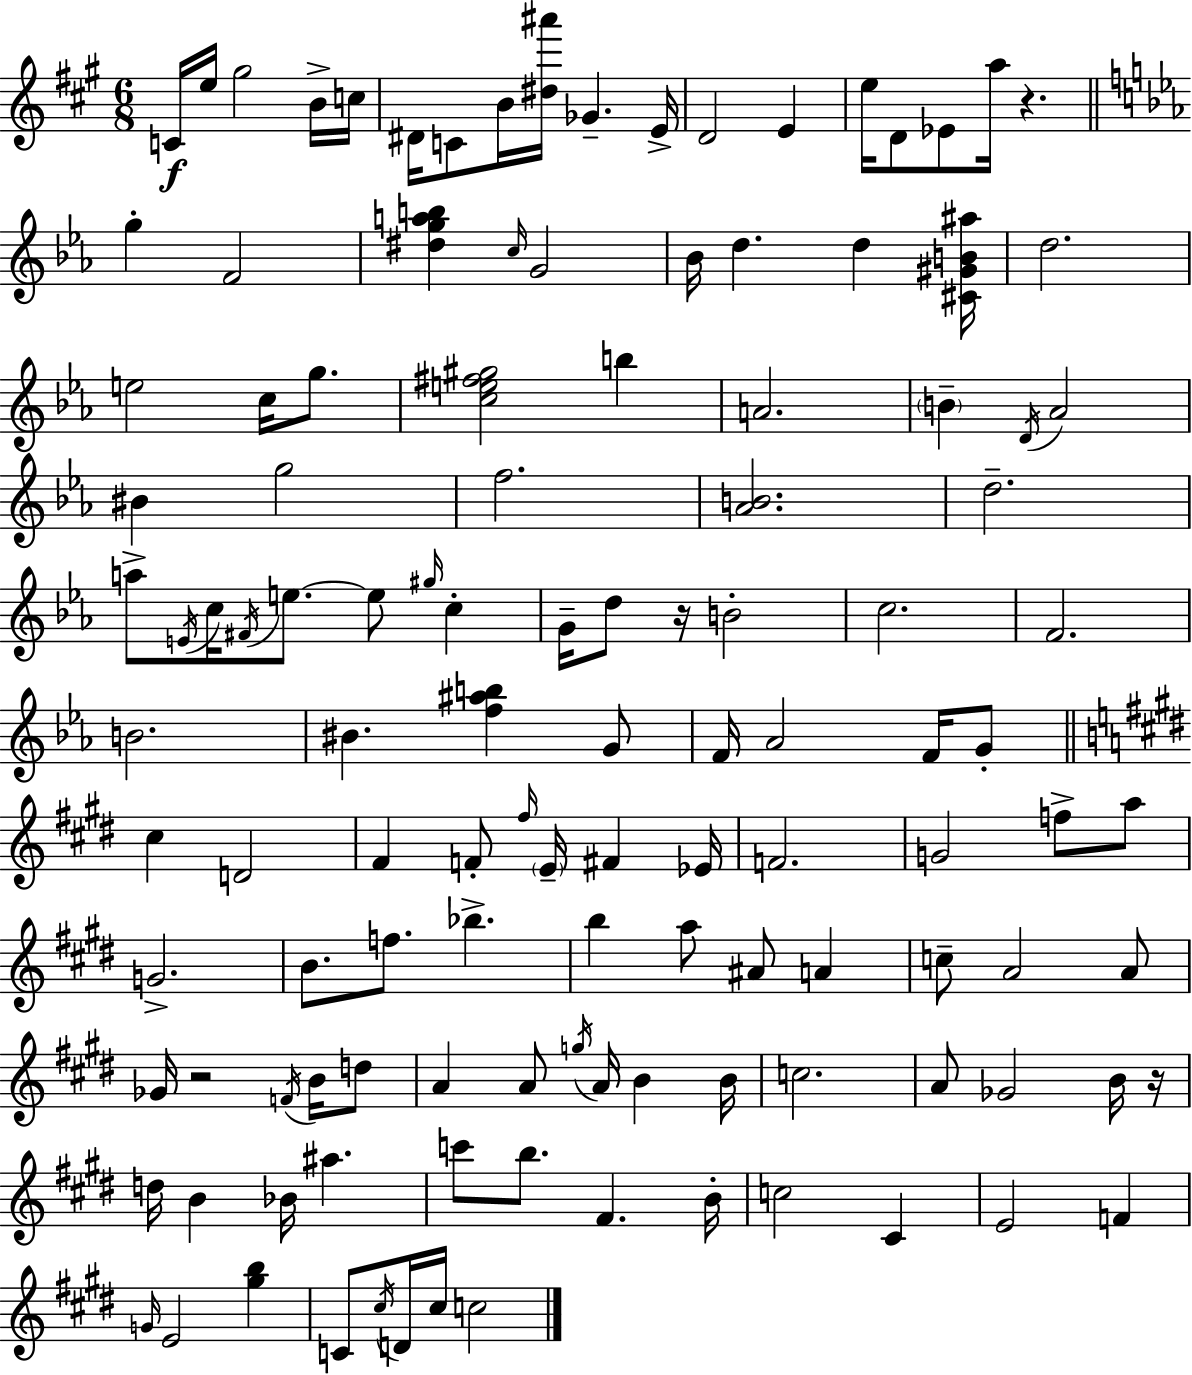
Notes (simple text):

C4/s E5/s G#5/h B4/s C5/s D#4/s C4/e B4/s [D#5,A#6]/s Gb4/q. E4/s D4/h E4/q E5/s D4/e Eb4/e A5/s R/q. G5/q F4/h [D#5,G5,A5,B5]/q {C5/s} G4/h Bb4/s D5/q. D5/q [C#4,G#4,B4,A#5]/s D5/h. E5/h C5/s G5/e. [C5,E5,F#5,G#5]/h B5/q A4/h. B4/q {D4/s} Ab4/h B#4/q G5/h F5/h. [Ab4,B4]/h. D5/h. A5/e {E4/s} C5/s {F#4/s} E5/e. E5/e {G#5/s} C5/q G4/s D5/e R/s B4/h C5/h. F4/h. B4/h. B#4/q. [F5,A#5,B5]/q G4/e F4/s Ab4/h F4/s G4/e C#5/q D4/h F#4/q F4/e {F#5/s} E4/s F#4/q Eb4/s F4/h. G4/h F5/e A5/e G4/h. B4/e. F5/e. Bb5/q. B5/q A5/e A#4/e A4/q C5/e A4/h A4/e Gb4/s R/h {F4/s} B4/s D5/e A4/q A4/e {G5/s} A4/s B4/q B4/s C5/h. A4/e Gb4/h B4/s R/s D5/s B4/q Bb4/s A#5/q. C6/e B5/e. F#4/q. B4/s C5/h C#4/q E4/h F4/q {G4/s} E4/h [G#5,B5]/q C4/e {C#5/s} D4/s C#5/s C5/h